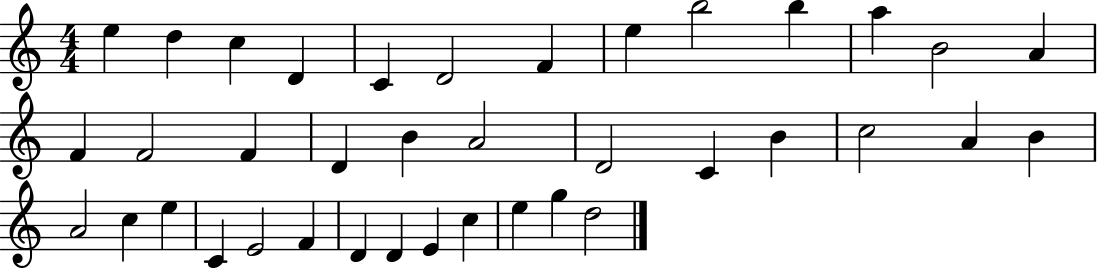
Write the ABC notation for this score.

X:1
T:
M:4/4
L:1/8
K:C
e2 d2 c2 D2 | C2 D4 F2 | e2 b4 b2 | a2 B4 A2 |
F2 F4 F2 | D2 B2 A4 | D4 C2 B2 | c4 A2 B2 |
A4 c2 e2 | C2 E4 F2 | D2 D2 E2 c2 | e2 g2 d4 |]